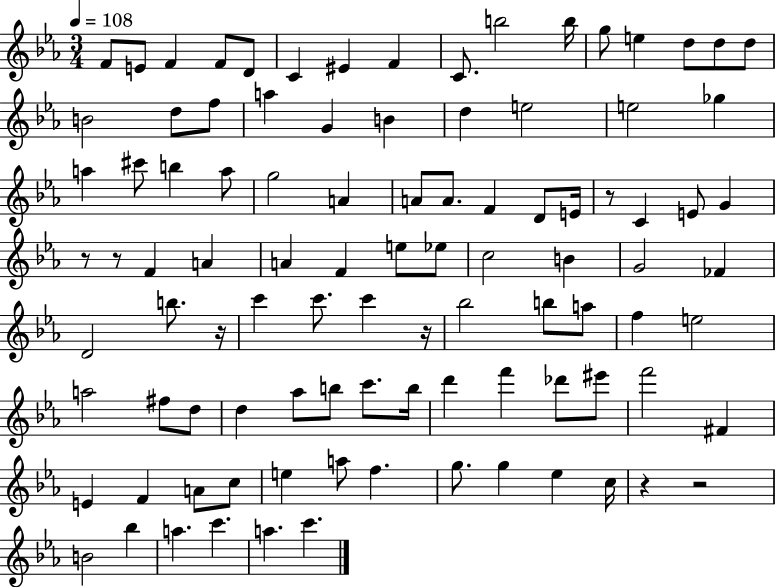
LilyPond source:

{
  \clef treble
  \numericTimeSignature
  \time 3/4
  \key ees \major
  \tempo 4 = 108
  f'8 e'8 f'4 f'8 d'8 | c'4 eis'4 f'4 | c'8. b''2 b''16 | g''8 e''4 d''8 d''8 d''8 | \break b'2 d''8 f''8 | a''4 g'4 b'4 | d''4 e''2 | e''2 ges''4 | \break a''4 cis'''8 b''4 a''8 | g''2 a'4 | a'8 a'8. f'4 d'8 e'16 | r8 c'4 e'8 g'4 | \break r8 r8 f'4 a'4 | a'4 f'4 e''8 ees''8 | c''2 b'4 | g'2 fes'4 | \break d'2 b''8. r16 | c'''4 c'''8. c'''4 r16 | bes''2 b''8 a''8 | f''4 e''2 | \break a''2 fis''8 d''8 | d''4 aes''8 b''8 c'''8. b''16 | d'''4 f'''4 des'''8 eis'''8 | f'''2 fis'4 | \break e'4 f'4 a'8 c''8 | e''4 a''8 f''4. | g''8. g''4 ees''4 c''16 | r4 r2 | \break b'2 bes''4 | a''4. c'''4. | a''4. c'''4. | \bar "|."
}